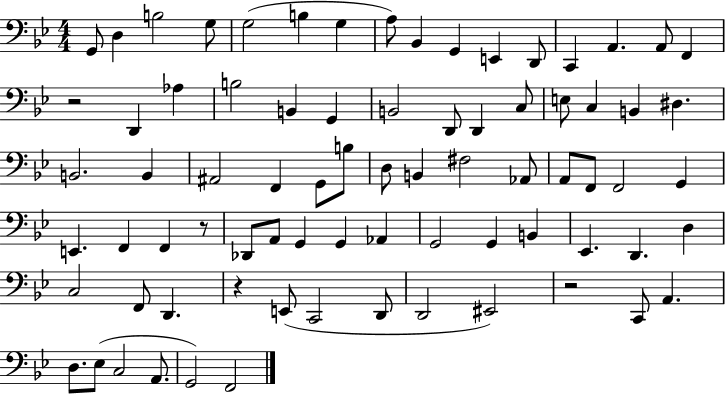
{
  \clef bass
  \numericTimeSignature
  \time 4/4
  \key bes \major
  g,8 d4 b2 g8 | g2( b4 g4 | a8) bes,4 g,4 e,4 d,8 | c,4 a,4. a,8 f,4 | \break r2 d,4 aes4 | b2 b,4 g,4 | b,2 d,8 d,4 c8 | e8 c4 b,4 dis4. | \break b,2. b,4 | ais,2 f,4 g,8 b8 | d8 b,4 fis2 aes,8 | a,8 f,8 f,2 g,4 | \break e,4. f,4 f,4 r8 | des,8 a,8 g,4 g,4 aes,4 | g,2 g,4 b,4 | ees,4. d,4. d4 | \break c2 f,8 d,4. | r4 e,8( c,2 d,8 | d,2 eis,2) | r2 c,8 a,4. | \break d8. ees8( c2 a,8. | g,2) f,2 | \bar "|."
}